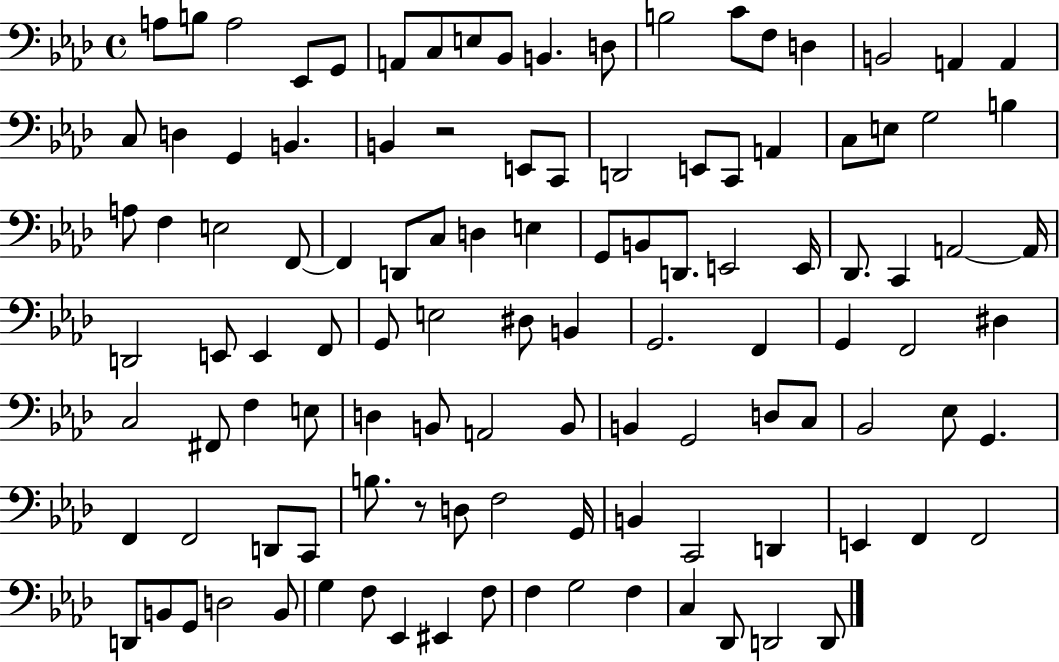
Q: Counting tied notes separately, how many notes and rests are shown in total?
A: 112